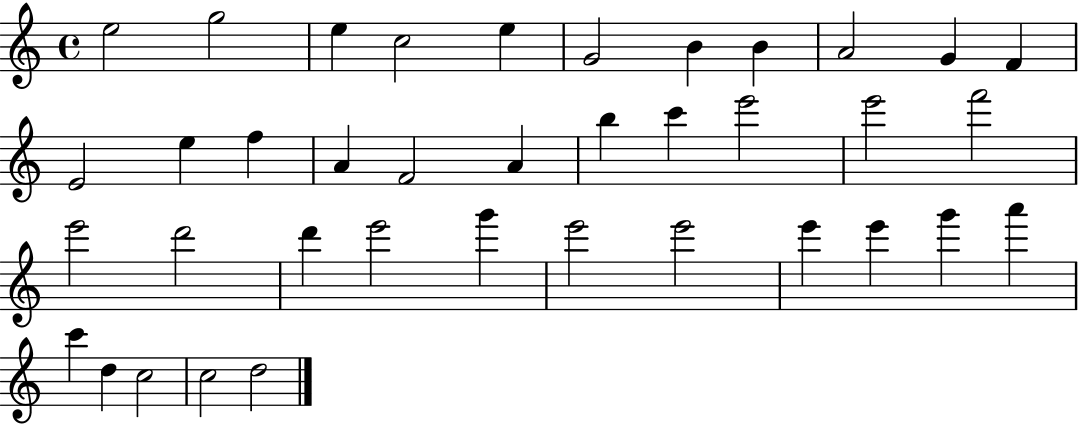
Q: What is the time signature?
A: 4/4